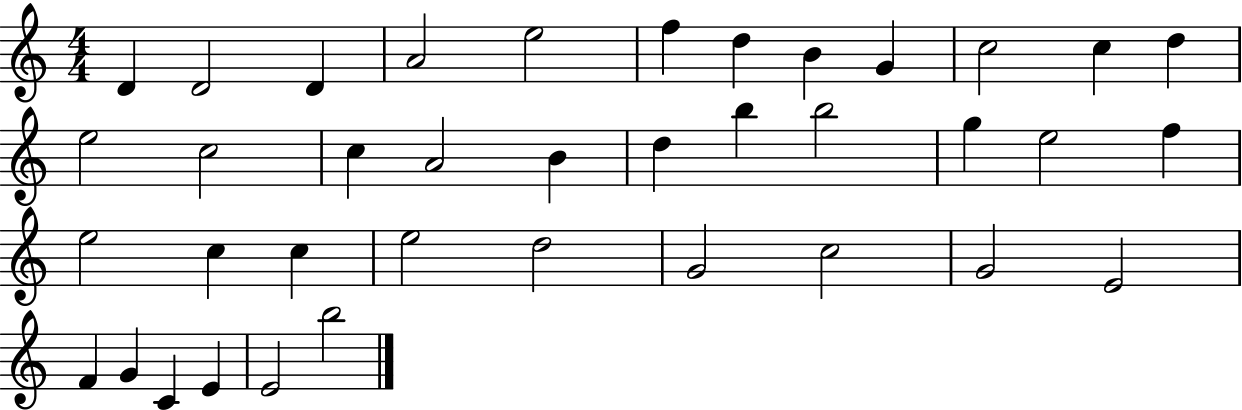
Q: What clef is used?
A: treble